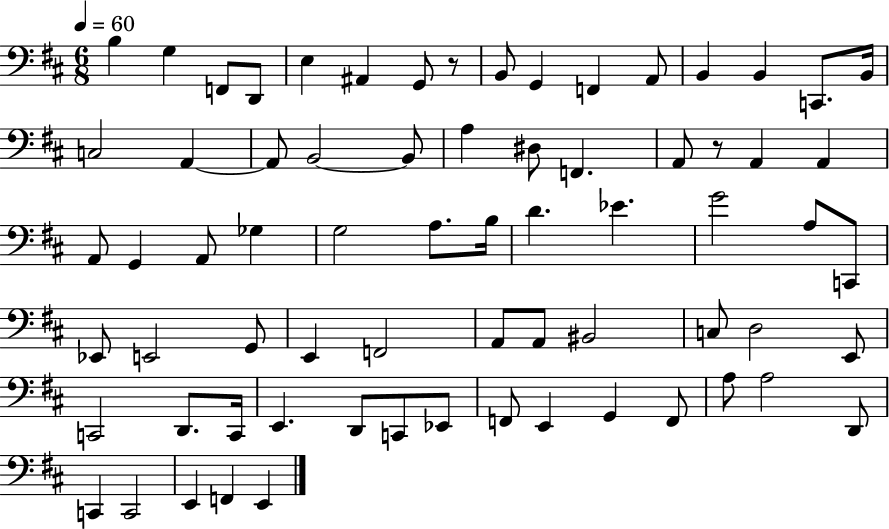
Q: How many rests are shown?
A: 2